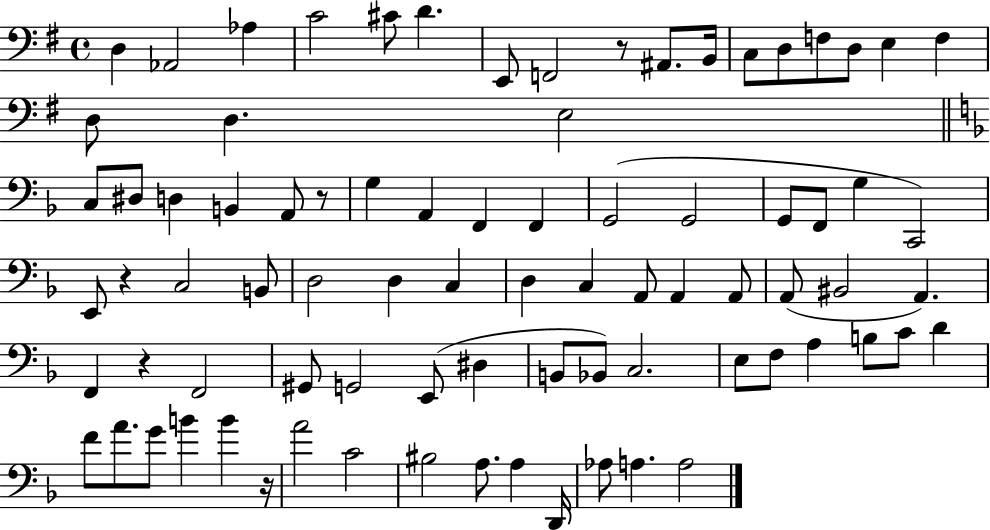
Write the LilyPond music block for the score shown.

{
  \clef bass
  \time 4/4
  \defaultTimeSignature
  \key g \major
  d4 aes,2 aes4 | c'2 cis'8 d'4. | e,8 f,2 r8 ais,8. b,16 | c8 d8 f8 d8 e4 f4 | \break d8 d4. e2 | \bar "||" \break \key d \minor c8 dis8 d4 b,4 a,8 r8 | g4 a,4 f,4 f,4 | g,2( g,2 | g,8 f,8 g4 c,2) | \break e,8 r4 c2 b,8 | d2 d4 c4 | d4 c4 a,8 a,4 a,8 | a,8( bis,2 a,4.) | \break f,4 r4 f,2 | gis,8 g,2 e,8( dis4 | b,8 bes,8) c2. | e8 f8 a4 b8 c'8 d'4 | \break f'8 a'8. g'8 b'4 b'4 r16 | a'2 c'2 | bis2 a8. a4 d,16 | aes8 a4. a2 | \break \bar "|."
}